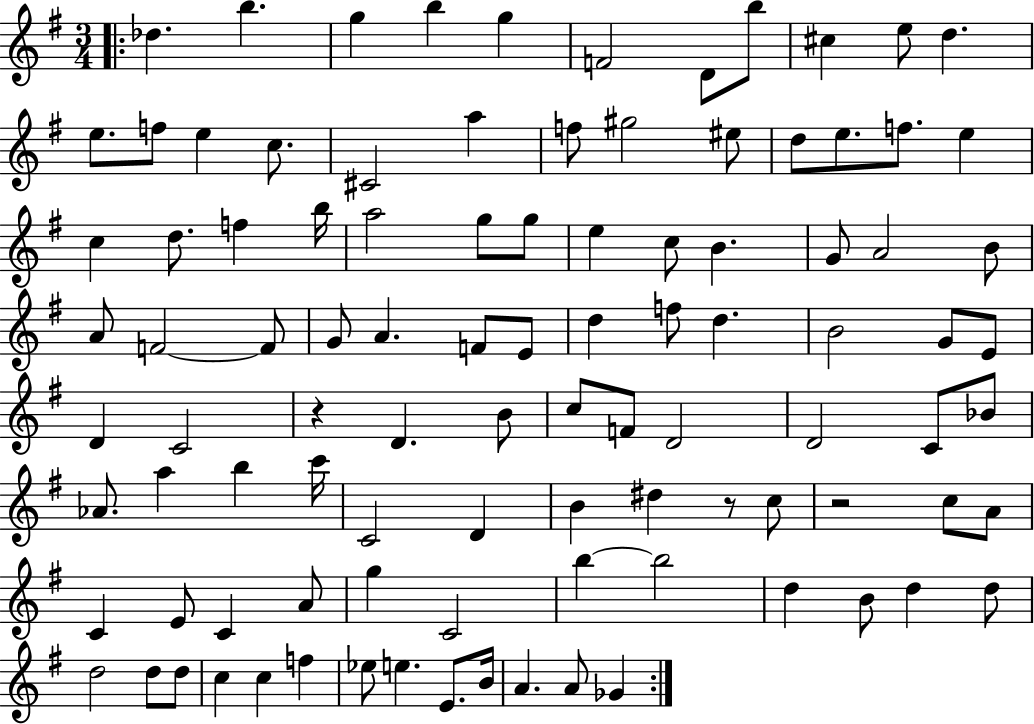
Db5/q. B5/q. G5/q B5/q G5/q F4/h D4/e B5/e C#5/q E5/e D5/q. E5/e. F5/e E5/q C5/e. C#4/h A5/q F5/e G#5/h E#5/e D5/e E5/e. F5/e. E5/q C5/q D5/e. F5/q B5/s A5/h G5/e G5/e E5/q C5/e B4/q. G4/e A4/h B4/e A4/e F4/h F4/e G4/e A4/q. F4/e E4/e D5/q F5/e D5/q. B4/h G4/e E4/e D4/q C4/h R/q D4/q. B4/e C5/e F4/e D4/h D4/h C4/e Bb4/e Ab4/e. A5/q B5/q C6/s C4/h D4/q B4/q D#5/q R/e C5/e R/h C5/e A4/e C4/q E4/e C4/q A4/e G5/q C4/h B5/q B5/h D5/q B4/e D5/q D5/e D5/h D5/e D5/e C5/q C5/q F5/q Eb5/e E5/q. E4/e. B4/s A4/q. A4/e Gb4/q